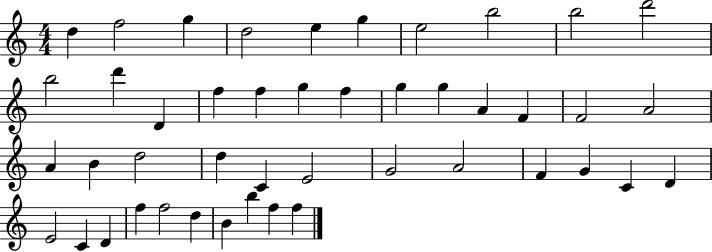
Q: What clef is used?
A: treble